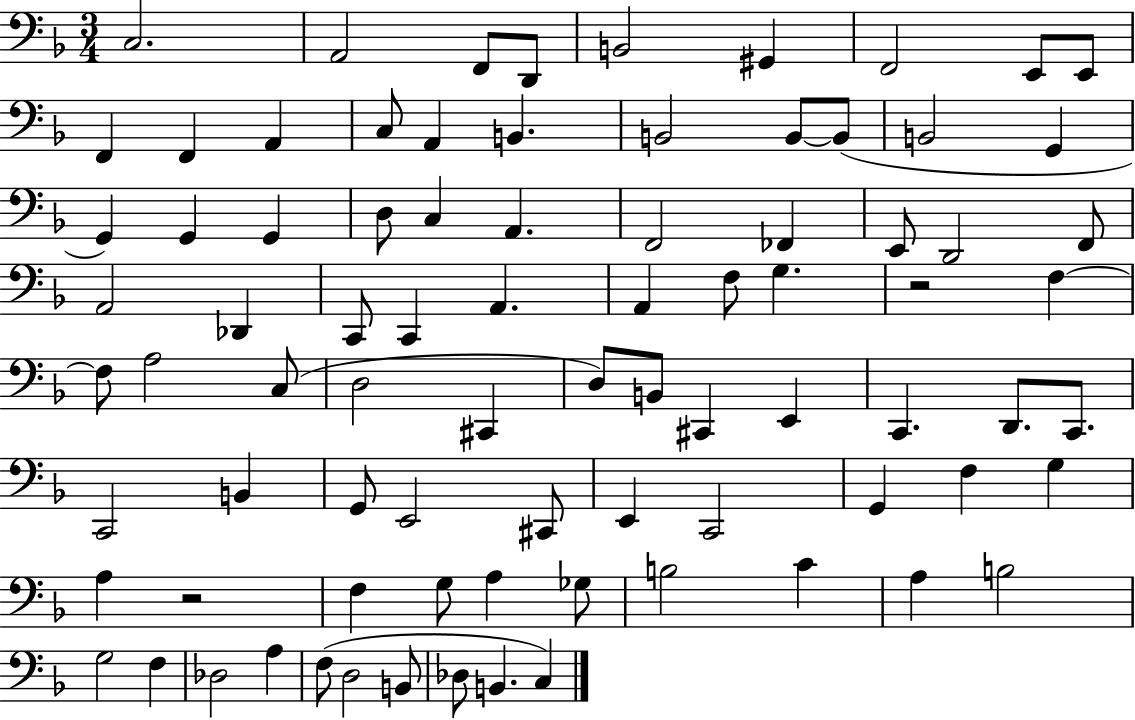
{
  \clef bass
  \numericTimeSignature
  \time 3/4
  \key f \major
  c2. | a,2 f,8 d,8 | b,2 gis,4 | f,2 e,8 e,8 | \break f,4 f,4 a,4 | c8 a,4 b,4. | b,2 b,8~ b,8( | b,2 g,4 | \break g,4) g,4 g,4 | d8 c4 a,4. | f,2 fes,4 | e,8 d,2 f,8 | \break a,2 des,4 | c,8 c,4 a,4. | a,4 f8 g4. | r2 f4~ | \break f8 a2 c8( | d2 cis,4 | d8) b,8 cis,4 e,4 | c,4. d,8. c,8. | \break c,2 b,4 | g,8 e,2 cis,8 | e,4 c,2 | g,4 f4 g4 | \break a4 r2 | f4 g8 a4 ges8 | b2 c'4 | a4 b2 | \break g2 f4 | des2 a4 | f8( d2 b,8 | des8 b,4. c4) | \break \bar "|."
}